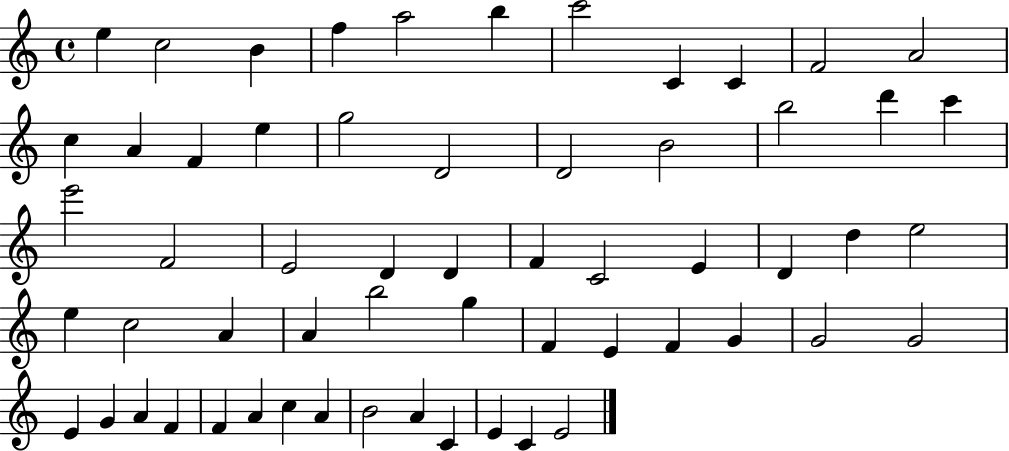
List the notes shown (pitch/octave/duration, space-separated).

E5/q C5/h B4/q F5/q A5/h B5/q C6/h C4/q C4/q F4/h A4/h C5/q A4/q F4/q E5/q G5/h D4/h D4/h B4/h B5/h D6/q C6/q E6/h F4/h E4/h D4/q D4/q F4/q C4/h E4/q D4/q D5/q E5/h E5/q C5/h A4/q A4/q B5/h G5/q F4/q E4/q F4/q G4/q G4/h G4/h E4/q G4/q A4/q F4/q F4/q A4/q C5/q A4/q B4/h A4/q C4/q E4/q C4/q E4/h